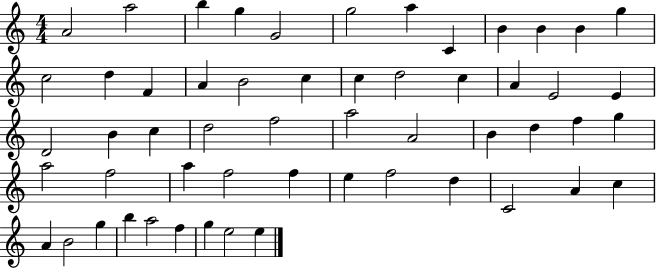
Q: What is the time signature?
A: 4/4